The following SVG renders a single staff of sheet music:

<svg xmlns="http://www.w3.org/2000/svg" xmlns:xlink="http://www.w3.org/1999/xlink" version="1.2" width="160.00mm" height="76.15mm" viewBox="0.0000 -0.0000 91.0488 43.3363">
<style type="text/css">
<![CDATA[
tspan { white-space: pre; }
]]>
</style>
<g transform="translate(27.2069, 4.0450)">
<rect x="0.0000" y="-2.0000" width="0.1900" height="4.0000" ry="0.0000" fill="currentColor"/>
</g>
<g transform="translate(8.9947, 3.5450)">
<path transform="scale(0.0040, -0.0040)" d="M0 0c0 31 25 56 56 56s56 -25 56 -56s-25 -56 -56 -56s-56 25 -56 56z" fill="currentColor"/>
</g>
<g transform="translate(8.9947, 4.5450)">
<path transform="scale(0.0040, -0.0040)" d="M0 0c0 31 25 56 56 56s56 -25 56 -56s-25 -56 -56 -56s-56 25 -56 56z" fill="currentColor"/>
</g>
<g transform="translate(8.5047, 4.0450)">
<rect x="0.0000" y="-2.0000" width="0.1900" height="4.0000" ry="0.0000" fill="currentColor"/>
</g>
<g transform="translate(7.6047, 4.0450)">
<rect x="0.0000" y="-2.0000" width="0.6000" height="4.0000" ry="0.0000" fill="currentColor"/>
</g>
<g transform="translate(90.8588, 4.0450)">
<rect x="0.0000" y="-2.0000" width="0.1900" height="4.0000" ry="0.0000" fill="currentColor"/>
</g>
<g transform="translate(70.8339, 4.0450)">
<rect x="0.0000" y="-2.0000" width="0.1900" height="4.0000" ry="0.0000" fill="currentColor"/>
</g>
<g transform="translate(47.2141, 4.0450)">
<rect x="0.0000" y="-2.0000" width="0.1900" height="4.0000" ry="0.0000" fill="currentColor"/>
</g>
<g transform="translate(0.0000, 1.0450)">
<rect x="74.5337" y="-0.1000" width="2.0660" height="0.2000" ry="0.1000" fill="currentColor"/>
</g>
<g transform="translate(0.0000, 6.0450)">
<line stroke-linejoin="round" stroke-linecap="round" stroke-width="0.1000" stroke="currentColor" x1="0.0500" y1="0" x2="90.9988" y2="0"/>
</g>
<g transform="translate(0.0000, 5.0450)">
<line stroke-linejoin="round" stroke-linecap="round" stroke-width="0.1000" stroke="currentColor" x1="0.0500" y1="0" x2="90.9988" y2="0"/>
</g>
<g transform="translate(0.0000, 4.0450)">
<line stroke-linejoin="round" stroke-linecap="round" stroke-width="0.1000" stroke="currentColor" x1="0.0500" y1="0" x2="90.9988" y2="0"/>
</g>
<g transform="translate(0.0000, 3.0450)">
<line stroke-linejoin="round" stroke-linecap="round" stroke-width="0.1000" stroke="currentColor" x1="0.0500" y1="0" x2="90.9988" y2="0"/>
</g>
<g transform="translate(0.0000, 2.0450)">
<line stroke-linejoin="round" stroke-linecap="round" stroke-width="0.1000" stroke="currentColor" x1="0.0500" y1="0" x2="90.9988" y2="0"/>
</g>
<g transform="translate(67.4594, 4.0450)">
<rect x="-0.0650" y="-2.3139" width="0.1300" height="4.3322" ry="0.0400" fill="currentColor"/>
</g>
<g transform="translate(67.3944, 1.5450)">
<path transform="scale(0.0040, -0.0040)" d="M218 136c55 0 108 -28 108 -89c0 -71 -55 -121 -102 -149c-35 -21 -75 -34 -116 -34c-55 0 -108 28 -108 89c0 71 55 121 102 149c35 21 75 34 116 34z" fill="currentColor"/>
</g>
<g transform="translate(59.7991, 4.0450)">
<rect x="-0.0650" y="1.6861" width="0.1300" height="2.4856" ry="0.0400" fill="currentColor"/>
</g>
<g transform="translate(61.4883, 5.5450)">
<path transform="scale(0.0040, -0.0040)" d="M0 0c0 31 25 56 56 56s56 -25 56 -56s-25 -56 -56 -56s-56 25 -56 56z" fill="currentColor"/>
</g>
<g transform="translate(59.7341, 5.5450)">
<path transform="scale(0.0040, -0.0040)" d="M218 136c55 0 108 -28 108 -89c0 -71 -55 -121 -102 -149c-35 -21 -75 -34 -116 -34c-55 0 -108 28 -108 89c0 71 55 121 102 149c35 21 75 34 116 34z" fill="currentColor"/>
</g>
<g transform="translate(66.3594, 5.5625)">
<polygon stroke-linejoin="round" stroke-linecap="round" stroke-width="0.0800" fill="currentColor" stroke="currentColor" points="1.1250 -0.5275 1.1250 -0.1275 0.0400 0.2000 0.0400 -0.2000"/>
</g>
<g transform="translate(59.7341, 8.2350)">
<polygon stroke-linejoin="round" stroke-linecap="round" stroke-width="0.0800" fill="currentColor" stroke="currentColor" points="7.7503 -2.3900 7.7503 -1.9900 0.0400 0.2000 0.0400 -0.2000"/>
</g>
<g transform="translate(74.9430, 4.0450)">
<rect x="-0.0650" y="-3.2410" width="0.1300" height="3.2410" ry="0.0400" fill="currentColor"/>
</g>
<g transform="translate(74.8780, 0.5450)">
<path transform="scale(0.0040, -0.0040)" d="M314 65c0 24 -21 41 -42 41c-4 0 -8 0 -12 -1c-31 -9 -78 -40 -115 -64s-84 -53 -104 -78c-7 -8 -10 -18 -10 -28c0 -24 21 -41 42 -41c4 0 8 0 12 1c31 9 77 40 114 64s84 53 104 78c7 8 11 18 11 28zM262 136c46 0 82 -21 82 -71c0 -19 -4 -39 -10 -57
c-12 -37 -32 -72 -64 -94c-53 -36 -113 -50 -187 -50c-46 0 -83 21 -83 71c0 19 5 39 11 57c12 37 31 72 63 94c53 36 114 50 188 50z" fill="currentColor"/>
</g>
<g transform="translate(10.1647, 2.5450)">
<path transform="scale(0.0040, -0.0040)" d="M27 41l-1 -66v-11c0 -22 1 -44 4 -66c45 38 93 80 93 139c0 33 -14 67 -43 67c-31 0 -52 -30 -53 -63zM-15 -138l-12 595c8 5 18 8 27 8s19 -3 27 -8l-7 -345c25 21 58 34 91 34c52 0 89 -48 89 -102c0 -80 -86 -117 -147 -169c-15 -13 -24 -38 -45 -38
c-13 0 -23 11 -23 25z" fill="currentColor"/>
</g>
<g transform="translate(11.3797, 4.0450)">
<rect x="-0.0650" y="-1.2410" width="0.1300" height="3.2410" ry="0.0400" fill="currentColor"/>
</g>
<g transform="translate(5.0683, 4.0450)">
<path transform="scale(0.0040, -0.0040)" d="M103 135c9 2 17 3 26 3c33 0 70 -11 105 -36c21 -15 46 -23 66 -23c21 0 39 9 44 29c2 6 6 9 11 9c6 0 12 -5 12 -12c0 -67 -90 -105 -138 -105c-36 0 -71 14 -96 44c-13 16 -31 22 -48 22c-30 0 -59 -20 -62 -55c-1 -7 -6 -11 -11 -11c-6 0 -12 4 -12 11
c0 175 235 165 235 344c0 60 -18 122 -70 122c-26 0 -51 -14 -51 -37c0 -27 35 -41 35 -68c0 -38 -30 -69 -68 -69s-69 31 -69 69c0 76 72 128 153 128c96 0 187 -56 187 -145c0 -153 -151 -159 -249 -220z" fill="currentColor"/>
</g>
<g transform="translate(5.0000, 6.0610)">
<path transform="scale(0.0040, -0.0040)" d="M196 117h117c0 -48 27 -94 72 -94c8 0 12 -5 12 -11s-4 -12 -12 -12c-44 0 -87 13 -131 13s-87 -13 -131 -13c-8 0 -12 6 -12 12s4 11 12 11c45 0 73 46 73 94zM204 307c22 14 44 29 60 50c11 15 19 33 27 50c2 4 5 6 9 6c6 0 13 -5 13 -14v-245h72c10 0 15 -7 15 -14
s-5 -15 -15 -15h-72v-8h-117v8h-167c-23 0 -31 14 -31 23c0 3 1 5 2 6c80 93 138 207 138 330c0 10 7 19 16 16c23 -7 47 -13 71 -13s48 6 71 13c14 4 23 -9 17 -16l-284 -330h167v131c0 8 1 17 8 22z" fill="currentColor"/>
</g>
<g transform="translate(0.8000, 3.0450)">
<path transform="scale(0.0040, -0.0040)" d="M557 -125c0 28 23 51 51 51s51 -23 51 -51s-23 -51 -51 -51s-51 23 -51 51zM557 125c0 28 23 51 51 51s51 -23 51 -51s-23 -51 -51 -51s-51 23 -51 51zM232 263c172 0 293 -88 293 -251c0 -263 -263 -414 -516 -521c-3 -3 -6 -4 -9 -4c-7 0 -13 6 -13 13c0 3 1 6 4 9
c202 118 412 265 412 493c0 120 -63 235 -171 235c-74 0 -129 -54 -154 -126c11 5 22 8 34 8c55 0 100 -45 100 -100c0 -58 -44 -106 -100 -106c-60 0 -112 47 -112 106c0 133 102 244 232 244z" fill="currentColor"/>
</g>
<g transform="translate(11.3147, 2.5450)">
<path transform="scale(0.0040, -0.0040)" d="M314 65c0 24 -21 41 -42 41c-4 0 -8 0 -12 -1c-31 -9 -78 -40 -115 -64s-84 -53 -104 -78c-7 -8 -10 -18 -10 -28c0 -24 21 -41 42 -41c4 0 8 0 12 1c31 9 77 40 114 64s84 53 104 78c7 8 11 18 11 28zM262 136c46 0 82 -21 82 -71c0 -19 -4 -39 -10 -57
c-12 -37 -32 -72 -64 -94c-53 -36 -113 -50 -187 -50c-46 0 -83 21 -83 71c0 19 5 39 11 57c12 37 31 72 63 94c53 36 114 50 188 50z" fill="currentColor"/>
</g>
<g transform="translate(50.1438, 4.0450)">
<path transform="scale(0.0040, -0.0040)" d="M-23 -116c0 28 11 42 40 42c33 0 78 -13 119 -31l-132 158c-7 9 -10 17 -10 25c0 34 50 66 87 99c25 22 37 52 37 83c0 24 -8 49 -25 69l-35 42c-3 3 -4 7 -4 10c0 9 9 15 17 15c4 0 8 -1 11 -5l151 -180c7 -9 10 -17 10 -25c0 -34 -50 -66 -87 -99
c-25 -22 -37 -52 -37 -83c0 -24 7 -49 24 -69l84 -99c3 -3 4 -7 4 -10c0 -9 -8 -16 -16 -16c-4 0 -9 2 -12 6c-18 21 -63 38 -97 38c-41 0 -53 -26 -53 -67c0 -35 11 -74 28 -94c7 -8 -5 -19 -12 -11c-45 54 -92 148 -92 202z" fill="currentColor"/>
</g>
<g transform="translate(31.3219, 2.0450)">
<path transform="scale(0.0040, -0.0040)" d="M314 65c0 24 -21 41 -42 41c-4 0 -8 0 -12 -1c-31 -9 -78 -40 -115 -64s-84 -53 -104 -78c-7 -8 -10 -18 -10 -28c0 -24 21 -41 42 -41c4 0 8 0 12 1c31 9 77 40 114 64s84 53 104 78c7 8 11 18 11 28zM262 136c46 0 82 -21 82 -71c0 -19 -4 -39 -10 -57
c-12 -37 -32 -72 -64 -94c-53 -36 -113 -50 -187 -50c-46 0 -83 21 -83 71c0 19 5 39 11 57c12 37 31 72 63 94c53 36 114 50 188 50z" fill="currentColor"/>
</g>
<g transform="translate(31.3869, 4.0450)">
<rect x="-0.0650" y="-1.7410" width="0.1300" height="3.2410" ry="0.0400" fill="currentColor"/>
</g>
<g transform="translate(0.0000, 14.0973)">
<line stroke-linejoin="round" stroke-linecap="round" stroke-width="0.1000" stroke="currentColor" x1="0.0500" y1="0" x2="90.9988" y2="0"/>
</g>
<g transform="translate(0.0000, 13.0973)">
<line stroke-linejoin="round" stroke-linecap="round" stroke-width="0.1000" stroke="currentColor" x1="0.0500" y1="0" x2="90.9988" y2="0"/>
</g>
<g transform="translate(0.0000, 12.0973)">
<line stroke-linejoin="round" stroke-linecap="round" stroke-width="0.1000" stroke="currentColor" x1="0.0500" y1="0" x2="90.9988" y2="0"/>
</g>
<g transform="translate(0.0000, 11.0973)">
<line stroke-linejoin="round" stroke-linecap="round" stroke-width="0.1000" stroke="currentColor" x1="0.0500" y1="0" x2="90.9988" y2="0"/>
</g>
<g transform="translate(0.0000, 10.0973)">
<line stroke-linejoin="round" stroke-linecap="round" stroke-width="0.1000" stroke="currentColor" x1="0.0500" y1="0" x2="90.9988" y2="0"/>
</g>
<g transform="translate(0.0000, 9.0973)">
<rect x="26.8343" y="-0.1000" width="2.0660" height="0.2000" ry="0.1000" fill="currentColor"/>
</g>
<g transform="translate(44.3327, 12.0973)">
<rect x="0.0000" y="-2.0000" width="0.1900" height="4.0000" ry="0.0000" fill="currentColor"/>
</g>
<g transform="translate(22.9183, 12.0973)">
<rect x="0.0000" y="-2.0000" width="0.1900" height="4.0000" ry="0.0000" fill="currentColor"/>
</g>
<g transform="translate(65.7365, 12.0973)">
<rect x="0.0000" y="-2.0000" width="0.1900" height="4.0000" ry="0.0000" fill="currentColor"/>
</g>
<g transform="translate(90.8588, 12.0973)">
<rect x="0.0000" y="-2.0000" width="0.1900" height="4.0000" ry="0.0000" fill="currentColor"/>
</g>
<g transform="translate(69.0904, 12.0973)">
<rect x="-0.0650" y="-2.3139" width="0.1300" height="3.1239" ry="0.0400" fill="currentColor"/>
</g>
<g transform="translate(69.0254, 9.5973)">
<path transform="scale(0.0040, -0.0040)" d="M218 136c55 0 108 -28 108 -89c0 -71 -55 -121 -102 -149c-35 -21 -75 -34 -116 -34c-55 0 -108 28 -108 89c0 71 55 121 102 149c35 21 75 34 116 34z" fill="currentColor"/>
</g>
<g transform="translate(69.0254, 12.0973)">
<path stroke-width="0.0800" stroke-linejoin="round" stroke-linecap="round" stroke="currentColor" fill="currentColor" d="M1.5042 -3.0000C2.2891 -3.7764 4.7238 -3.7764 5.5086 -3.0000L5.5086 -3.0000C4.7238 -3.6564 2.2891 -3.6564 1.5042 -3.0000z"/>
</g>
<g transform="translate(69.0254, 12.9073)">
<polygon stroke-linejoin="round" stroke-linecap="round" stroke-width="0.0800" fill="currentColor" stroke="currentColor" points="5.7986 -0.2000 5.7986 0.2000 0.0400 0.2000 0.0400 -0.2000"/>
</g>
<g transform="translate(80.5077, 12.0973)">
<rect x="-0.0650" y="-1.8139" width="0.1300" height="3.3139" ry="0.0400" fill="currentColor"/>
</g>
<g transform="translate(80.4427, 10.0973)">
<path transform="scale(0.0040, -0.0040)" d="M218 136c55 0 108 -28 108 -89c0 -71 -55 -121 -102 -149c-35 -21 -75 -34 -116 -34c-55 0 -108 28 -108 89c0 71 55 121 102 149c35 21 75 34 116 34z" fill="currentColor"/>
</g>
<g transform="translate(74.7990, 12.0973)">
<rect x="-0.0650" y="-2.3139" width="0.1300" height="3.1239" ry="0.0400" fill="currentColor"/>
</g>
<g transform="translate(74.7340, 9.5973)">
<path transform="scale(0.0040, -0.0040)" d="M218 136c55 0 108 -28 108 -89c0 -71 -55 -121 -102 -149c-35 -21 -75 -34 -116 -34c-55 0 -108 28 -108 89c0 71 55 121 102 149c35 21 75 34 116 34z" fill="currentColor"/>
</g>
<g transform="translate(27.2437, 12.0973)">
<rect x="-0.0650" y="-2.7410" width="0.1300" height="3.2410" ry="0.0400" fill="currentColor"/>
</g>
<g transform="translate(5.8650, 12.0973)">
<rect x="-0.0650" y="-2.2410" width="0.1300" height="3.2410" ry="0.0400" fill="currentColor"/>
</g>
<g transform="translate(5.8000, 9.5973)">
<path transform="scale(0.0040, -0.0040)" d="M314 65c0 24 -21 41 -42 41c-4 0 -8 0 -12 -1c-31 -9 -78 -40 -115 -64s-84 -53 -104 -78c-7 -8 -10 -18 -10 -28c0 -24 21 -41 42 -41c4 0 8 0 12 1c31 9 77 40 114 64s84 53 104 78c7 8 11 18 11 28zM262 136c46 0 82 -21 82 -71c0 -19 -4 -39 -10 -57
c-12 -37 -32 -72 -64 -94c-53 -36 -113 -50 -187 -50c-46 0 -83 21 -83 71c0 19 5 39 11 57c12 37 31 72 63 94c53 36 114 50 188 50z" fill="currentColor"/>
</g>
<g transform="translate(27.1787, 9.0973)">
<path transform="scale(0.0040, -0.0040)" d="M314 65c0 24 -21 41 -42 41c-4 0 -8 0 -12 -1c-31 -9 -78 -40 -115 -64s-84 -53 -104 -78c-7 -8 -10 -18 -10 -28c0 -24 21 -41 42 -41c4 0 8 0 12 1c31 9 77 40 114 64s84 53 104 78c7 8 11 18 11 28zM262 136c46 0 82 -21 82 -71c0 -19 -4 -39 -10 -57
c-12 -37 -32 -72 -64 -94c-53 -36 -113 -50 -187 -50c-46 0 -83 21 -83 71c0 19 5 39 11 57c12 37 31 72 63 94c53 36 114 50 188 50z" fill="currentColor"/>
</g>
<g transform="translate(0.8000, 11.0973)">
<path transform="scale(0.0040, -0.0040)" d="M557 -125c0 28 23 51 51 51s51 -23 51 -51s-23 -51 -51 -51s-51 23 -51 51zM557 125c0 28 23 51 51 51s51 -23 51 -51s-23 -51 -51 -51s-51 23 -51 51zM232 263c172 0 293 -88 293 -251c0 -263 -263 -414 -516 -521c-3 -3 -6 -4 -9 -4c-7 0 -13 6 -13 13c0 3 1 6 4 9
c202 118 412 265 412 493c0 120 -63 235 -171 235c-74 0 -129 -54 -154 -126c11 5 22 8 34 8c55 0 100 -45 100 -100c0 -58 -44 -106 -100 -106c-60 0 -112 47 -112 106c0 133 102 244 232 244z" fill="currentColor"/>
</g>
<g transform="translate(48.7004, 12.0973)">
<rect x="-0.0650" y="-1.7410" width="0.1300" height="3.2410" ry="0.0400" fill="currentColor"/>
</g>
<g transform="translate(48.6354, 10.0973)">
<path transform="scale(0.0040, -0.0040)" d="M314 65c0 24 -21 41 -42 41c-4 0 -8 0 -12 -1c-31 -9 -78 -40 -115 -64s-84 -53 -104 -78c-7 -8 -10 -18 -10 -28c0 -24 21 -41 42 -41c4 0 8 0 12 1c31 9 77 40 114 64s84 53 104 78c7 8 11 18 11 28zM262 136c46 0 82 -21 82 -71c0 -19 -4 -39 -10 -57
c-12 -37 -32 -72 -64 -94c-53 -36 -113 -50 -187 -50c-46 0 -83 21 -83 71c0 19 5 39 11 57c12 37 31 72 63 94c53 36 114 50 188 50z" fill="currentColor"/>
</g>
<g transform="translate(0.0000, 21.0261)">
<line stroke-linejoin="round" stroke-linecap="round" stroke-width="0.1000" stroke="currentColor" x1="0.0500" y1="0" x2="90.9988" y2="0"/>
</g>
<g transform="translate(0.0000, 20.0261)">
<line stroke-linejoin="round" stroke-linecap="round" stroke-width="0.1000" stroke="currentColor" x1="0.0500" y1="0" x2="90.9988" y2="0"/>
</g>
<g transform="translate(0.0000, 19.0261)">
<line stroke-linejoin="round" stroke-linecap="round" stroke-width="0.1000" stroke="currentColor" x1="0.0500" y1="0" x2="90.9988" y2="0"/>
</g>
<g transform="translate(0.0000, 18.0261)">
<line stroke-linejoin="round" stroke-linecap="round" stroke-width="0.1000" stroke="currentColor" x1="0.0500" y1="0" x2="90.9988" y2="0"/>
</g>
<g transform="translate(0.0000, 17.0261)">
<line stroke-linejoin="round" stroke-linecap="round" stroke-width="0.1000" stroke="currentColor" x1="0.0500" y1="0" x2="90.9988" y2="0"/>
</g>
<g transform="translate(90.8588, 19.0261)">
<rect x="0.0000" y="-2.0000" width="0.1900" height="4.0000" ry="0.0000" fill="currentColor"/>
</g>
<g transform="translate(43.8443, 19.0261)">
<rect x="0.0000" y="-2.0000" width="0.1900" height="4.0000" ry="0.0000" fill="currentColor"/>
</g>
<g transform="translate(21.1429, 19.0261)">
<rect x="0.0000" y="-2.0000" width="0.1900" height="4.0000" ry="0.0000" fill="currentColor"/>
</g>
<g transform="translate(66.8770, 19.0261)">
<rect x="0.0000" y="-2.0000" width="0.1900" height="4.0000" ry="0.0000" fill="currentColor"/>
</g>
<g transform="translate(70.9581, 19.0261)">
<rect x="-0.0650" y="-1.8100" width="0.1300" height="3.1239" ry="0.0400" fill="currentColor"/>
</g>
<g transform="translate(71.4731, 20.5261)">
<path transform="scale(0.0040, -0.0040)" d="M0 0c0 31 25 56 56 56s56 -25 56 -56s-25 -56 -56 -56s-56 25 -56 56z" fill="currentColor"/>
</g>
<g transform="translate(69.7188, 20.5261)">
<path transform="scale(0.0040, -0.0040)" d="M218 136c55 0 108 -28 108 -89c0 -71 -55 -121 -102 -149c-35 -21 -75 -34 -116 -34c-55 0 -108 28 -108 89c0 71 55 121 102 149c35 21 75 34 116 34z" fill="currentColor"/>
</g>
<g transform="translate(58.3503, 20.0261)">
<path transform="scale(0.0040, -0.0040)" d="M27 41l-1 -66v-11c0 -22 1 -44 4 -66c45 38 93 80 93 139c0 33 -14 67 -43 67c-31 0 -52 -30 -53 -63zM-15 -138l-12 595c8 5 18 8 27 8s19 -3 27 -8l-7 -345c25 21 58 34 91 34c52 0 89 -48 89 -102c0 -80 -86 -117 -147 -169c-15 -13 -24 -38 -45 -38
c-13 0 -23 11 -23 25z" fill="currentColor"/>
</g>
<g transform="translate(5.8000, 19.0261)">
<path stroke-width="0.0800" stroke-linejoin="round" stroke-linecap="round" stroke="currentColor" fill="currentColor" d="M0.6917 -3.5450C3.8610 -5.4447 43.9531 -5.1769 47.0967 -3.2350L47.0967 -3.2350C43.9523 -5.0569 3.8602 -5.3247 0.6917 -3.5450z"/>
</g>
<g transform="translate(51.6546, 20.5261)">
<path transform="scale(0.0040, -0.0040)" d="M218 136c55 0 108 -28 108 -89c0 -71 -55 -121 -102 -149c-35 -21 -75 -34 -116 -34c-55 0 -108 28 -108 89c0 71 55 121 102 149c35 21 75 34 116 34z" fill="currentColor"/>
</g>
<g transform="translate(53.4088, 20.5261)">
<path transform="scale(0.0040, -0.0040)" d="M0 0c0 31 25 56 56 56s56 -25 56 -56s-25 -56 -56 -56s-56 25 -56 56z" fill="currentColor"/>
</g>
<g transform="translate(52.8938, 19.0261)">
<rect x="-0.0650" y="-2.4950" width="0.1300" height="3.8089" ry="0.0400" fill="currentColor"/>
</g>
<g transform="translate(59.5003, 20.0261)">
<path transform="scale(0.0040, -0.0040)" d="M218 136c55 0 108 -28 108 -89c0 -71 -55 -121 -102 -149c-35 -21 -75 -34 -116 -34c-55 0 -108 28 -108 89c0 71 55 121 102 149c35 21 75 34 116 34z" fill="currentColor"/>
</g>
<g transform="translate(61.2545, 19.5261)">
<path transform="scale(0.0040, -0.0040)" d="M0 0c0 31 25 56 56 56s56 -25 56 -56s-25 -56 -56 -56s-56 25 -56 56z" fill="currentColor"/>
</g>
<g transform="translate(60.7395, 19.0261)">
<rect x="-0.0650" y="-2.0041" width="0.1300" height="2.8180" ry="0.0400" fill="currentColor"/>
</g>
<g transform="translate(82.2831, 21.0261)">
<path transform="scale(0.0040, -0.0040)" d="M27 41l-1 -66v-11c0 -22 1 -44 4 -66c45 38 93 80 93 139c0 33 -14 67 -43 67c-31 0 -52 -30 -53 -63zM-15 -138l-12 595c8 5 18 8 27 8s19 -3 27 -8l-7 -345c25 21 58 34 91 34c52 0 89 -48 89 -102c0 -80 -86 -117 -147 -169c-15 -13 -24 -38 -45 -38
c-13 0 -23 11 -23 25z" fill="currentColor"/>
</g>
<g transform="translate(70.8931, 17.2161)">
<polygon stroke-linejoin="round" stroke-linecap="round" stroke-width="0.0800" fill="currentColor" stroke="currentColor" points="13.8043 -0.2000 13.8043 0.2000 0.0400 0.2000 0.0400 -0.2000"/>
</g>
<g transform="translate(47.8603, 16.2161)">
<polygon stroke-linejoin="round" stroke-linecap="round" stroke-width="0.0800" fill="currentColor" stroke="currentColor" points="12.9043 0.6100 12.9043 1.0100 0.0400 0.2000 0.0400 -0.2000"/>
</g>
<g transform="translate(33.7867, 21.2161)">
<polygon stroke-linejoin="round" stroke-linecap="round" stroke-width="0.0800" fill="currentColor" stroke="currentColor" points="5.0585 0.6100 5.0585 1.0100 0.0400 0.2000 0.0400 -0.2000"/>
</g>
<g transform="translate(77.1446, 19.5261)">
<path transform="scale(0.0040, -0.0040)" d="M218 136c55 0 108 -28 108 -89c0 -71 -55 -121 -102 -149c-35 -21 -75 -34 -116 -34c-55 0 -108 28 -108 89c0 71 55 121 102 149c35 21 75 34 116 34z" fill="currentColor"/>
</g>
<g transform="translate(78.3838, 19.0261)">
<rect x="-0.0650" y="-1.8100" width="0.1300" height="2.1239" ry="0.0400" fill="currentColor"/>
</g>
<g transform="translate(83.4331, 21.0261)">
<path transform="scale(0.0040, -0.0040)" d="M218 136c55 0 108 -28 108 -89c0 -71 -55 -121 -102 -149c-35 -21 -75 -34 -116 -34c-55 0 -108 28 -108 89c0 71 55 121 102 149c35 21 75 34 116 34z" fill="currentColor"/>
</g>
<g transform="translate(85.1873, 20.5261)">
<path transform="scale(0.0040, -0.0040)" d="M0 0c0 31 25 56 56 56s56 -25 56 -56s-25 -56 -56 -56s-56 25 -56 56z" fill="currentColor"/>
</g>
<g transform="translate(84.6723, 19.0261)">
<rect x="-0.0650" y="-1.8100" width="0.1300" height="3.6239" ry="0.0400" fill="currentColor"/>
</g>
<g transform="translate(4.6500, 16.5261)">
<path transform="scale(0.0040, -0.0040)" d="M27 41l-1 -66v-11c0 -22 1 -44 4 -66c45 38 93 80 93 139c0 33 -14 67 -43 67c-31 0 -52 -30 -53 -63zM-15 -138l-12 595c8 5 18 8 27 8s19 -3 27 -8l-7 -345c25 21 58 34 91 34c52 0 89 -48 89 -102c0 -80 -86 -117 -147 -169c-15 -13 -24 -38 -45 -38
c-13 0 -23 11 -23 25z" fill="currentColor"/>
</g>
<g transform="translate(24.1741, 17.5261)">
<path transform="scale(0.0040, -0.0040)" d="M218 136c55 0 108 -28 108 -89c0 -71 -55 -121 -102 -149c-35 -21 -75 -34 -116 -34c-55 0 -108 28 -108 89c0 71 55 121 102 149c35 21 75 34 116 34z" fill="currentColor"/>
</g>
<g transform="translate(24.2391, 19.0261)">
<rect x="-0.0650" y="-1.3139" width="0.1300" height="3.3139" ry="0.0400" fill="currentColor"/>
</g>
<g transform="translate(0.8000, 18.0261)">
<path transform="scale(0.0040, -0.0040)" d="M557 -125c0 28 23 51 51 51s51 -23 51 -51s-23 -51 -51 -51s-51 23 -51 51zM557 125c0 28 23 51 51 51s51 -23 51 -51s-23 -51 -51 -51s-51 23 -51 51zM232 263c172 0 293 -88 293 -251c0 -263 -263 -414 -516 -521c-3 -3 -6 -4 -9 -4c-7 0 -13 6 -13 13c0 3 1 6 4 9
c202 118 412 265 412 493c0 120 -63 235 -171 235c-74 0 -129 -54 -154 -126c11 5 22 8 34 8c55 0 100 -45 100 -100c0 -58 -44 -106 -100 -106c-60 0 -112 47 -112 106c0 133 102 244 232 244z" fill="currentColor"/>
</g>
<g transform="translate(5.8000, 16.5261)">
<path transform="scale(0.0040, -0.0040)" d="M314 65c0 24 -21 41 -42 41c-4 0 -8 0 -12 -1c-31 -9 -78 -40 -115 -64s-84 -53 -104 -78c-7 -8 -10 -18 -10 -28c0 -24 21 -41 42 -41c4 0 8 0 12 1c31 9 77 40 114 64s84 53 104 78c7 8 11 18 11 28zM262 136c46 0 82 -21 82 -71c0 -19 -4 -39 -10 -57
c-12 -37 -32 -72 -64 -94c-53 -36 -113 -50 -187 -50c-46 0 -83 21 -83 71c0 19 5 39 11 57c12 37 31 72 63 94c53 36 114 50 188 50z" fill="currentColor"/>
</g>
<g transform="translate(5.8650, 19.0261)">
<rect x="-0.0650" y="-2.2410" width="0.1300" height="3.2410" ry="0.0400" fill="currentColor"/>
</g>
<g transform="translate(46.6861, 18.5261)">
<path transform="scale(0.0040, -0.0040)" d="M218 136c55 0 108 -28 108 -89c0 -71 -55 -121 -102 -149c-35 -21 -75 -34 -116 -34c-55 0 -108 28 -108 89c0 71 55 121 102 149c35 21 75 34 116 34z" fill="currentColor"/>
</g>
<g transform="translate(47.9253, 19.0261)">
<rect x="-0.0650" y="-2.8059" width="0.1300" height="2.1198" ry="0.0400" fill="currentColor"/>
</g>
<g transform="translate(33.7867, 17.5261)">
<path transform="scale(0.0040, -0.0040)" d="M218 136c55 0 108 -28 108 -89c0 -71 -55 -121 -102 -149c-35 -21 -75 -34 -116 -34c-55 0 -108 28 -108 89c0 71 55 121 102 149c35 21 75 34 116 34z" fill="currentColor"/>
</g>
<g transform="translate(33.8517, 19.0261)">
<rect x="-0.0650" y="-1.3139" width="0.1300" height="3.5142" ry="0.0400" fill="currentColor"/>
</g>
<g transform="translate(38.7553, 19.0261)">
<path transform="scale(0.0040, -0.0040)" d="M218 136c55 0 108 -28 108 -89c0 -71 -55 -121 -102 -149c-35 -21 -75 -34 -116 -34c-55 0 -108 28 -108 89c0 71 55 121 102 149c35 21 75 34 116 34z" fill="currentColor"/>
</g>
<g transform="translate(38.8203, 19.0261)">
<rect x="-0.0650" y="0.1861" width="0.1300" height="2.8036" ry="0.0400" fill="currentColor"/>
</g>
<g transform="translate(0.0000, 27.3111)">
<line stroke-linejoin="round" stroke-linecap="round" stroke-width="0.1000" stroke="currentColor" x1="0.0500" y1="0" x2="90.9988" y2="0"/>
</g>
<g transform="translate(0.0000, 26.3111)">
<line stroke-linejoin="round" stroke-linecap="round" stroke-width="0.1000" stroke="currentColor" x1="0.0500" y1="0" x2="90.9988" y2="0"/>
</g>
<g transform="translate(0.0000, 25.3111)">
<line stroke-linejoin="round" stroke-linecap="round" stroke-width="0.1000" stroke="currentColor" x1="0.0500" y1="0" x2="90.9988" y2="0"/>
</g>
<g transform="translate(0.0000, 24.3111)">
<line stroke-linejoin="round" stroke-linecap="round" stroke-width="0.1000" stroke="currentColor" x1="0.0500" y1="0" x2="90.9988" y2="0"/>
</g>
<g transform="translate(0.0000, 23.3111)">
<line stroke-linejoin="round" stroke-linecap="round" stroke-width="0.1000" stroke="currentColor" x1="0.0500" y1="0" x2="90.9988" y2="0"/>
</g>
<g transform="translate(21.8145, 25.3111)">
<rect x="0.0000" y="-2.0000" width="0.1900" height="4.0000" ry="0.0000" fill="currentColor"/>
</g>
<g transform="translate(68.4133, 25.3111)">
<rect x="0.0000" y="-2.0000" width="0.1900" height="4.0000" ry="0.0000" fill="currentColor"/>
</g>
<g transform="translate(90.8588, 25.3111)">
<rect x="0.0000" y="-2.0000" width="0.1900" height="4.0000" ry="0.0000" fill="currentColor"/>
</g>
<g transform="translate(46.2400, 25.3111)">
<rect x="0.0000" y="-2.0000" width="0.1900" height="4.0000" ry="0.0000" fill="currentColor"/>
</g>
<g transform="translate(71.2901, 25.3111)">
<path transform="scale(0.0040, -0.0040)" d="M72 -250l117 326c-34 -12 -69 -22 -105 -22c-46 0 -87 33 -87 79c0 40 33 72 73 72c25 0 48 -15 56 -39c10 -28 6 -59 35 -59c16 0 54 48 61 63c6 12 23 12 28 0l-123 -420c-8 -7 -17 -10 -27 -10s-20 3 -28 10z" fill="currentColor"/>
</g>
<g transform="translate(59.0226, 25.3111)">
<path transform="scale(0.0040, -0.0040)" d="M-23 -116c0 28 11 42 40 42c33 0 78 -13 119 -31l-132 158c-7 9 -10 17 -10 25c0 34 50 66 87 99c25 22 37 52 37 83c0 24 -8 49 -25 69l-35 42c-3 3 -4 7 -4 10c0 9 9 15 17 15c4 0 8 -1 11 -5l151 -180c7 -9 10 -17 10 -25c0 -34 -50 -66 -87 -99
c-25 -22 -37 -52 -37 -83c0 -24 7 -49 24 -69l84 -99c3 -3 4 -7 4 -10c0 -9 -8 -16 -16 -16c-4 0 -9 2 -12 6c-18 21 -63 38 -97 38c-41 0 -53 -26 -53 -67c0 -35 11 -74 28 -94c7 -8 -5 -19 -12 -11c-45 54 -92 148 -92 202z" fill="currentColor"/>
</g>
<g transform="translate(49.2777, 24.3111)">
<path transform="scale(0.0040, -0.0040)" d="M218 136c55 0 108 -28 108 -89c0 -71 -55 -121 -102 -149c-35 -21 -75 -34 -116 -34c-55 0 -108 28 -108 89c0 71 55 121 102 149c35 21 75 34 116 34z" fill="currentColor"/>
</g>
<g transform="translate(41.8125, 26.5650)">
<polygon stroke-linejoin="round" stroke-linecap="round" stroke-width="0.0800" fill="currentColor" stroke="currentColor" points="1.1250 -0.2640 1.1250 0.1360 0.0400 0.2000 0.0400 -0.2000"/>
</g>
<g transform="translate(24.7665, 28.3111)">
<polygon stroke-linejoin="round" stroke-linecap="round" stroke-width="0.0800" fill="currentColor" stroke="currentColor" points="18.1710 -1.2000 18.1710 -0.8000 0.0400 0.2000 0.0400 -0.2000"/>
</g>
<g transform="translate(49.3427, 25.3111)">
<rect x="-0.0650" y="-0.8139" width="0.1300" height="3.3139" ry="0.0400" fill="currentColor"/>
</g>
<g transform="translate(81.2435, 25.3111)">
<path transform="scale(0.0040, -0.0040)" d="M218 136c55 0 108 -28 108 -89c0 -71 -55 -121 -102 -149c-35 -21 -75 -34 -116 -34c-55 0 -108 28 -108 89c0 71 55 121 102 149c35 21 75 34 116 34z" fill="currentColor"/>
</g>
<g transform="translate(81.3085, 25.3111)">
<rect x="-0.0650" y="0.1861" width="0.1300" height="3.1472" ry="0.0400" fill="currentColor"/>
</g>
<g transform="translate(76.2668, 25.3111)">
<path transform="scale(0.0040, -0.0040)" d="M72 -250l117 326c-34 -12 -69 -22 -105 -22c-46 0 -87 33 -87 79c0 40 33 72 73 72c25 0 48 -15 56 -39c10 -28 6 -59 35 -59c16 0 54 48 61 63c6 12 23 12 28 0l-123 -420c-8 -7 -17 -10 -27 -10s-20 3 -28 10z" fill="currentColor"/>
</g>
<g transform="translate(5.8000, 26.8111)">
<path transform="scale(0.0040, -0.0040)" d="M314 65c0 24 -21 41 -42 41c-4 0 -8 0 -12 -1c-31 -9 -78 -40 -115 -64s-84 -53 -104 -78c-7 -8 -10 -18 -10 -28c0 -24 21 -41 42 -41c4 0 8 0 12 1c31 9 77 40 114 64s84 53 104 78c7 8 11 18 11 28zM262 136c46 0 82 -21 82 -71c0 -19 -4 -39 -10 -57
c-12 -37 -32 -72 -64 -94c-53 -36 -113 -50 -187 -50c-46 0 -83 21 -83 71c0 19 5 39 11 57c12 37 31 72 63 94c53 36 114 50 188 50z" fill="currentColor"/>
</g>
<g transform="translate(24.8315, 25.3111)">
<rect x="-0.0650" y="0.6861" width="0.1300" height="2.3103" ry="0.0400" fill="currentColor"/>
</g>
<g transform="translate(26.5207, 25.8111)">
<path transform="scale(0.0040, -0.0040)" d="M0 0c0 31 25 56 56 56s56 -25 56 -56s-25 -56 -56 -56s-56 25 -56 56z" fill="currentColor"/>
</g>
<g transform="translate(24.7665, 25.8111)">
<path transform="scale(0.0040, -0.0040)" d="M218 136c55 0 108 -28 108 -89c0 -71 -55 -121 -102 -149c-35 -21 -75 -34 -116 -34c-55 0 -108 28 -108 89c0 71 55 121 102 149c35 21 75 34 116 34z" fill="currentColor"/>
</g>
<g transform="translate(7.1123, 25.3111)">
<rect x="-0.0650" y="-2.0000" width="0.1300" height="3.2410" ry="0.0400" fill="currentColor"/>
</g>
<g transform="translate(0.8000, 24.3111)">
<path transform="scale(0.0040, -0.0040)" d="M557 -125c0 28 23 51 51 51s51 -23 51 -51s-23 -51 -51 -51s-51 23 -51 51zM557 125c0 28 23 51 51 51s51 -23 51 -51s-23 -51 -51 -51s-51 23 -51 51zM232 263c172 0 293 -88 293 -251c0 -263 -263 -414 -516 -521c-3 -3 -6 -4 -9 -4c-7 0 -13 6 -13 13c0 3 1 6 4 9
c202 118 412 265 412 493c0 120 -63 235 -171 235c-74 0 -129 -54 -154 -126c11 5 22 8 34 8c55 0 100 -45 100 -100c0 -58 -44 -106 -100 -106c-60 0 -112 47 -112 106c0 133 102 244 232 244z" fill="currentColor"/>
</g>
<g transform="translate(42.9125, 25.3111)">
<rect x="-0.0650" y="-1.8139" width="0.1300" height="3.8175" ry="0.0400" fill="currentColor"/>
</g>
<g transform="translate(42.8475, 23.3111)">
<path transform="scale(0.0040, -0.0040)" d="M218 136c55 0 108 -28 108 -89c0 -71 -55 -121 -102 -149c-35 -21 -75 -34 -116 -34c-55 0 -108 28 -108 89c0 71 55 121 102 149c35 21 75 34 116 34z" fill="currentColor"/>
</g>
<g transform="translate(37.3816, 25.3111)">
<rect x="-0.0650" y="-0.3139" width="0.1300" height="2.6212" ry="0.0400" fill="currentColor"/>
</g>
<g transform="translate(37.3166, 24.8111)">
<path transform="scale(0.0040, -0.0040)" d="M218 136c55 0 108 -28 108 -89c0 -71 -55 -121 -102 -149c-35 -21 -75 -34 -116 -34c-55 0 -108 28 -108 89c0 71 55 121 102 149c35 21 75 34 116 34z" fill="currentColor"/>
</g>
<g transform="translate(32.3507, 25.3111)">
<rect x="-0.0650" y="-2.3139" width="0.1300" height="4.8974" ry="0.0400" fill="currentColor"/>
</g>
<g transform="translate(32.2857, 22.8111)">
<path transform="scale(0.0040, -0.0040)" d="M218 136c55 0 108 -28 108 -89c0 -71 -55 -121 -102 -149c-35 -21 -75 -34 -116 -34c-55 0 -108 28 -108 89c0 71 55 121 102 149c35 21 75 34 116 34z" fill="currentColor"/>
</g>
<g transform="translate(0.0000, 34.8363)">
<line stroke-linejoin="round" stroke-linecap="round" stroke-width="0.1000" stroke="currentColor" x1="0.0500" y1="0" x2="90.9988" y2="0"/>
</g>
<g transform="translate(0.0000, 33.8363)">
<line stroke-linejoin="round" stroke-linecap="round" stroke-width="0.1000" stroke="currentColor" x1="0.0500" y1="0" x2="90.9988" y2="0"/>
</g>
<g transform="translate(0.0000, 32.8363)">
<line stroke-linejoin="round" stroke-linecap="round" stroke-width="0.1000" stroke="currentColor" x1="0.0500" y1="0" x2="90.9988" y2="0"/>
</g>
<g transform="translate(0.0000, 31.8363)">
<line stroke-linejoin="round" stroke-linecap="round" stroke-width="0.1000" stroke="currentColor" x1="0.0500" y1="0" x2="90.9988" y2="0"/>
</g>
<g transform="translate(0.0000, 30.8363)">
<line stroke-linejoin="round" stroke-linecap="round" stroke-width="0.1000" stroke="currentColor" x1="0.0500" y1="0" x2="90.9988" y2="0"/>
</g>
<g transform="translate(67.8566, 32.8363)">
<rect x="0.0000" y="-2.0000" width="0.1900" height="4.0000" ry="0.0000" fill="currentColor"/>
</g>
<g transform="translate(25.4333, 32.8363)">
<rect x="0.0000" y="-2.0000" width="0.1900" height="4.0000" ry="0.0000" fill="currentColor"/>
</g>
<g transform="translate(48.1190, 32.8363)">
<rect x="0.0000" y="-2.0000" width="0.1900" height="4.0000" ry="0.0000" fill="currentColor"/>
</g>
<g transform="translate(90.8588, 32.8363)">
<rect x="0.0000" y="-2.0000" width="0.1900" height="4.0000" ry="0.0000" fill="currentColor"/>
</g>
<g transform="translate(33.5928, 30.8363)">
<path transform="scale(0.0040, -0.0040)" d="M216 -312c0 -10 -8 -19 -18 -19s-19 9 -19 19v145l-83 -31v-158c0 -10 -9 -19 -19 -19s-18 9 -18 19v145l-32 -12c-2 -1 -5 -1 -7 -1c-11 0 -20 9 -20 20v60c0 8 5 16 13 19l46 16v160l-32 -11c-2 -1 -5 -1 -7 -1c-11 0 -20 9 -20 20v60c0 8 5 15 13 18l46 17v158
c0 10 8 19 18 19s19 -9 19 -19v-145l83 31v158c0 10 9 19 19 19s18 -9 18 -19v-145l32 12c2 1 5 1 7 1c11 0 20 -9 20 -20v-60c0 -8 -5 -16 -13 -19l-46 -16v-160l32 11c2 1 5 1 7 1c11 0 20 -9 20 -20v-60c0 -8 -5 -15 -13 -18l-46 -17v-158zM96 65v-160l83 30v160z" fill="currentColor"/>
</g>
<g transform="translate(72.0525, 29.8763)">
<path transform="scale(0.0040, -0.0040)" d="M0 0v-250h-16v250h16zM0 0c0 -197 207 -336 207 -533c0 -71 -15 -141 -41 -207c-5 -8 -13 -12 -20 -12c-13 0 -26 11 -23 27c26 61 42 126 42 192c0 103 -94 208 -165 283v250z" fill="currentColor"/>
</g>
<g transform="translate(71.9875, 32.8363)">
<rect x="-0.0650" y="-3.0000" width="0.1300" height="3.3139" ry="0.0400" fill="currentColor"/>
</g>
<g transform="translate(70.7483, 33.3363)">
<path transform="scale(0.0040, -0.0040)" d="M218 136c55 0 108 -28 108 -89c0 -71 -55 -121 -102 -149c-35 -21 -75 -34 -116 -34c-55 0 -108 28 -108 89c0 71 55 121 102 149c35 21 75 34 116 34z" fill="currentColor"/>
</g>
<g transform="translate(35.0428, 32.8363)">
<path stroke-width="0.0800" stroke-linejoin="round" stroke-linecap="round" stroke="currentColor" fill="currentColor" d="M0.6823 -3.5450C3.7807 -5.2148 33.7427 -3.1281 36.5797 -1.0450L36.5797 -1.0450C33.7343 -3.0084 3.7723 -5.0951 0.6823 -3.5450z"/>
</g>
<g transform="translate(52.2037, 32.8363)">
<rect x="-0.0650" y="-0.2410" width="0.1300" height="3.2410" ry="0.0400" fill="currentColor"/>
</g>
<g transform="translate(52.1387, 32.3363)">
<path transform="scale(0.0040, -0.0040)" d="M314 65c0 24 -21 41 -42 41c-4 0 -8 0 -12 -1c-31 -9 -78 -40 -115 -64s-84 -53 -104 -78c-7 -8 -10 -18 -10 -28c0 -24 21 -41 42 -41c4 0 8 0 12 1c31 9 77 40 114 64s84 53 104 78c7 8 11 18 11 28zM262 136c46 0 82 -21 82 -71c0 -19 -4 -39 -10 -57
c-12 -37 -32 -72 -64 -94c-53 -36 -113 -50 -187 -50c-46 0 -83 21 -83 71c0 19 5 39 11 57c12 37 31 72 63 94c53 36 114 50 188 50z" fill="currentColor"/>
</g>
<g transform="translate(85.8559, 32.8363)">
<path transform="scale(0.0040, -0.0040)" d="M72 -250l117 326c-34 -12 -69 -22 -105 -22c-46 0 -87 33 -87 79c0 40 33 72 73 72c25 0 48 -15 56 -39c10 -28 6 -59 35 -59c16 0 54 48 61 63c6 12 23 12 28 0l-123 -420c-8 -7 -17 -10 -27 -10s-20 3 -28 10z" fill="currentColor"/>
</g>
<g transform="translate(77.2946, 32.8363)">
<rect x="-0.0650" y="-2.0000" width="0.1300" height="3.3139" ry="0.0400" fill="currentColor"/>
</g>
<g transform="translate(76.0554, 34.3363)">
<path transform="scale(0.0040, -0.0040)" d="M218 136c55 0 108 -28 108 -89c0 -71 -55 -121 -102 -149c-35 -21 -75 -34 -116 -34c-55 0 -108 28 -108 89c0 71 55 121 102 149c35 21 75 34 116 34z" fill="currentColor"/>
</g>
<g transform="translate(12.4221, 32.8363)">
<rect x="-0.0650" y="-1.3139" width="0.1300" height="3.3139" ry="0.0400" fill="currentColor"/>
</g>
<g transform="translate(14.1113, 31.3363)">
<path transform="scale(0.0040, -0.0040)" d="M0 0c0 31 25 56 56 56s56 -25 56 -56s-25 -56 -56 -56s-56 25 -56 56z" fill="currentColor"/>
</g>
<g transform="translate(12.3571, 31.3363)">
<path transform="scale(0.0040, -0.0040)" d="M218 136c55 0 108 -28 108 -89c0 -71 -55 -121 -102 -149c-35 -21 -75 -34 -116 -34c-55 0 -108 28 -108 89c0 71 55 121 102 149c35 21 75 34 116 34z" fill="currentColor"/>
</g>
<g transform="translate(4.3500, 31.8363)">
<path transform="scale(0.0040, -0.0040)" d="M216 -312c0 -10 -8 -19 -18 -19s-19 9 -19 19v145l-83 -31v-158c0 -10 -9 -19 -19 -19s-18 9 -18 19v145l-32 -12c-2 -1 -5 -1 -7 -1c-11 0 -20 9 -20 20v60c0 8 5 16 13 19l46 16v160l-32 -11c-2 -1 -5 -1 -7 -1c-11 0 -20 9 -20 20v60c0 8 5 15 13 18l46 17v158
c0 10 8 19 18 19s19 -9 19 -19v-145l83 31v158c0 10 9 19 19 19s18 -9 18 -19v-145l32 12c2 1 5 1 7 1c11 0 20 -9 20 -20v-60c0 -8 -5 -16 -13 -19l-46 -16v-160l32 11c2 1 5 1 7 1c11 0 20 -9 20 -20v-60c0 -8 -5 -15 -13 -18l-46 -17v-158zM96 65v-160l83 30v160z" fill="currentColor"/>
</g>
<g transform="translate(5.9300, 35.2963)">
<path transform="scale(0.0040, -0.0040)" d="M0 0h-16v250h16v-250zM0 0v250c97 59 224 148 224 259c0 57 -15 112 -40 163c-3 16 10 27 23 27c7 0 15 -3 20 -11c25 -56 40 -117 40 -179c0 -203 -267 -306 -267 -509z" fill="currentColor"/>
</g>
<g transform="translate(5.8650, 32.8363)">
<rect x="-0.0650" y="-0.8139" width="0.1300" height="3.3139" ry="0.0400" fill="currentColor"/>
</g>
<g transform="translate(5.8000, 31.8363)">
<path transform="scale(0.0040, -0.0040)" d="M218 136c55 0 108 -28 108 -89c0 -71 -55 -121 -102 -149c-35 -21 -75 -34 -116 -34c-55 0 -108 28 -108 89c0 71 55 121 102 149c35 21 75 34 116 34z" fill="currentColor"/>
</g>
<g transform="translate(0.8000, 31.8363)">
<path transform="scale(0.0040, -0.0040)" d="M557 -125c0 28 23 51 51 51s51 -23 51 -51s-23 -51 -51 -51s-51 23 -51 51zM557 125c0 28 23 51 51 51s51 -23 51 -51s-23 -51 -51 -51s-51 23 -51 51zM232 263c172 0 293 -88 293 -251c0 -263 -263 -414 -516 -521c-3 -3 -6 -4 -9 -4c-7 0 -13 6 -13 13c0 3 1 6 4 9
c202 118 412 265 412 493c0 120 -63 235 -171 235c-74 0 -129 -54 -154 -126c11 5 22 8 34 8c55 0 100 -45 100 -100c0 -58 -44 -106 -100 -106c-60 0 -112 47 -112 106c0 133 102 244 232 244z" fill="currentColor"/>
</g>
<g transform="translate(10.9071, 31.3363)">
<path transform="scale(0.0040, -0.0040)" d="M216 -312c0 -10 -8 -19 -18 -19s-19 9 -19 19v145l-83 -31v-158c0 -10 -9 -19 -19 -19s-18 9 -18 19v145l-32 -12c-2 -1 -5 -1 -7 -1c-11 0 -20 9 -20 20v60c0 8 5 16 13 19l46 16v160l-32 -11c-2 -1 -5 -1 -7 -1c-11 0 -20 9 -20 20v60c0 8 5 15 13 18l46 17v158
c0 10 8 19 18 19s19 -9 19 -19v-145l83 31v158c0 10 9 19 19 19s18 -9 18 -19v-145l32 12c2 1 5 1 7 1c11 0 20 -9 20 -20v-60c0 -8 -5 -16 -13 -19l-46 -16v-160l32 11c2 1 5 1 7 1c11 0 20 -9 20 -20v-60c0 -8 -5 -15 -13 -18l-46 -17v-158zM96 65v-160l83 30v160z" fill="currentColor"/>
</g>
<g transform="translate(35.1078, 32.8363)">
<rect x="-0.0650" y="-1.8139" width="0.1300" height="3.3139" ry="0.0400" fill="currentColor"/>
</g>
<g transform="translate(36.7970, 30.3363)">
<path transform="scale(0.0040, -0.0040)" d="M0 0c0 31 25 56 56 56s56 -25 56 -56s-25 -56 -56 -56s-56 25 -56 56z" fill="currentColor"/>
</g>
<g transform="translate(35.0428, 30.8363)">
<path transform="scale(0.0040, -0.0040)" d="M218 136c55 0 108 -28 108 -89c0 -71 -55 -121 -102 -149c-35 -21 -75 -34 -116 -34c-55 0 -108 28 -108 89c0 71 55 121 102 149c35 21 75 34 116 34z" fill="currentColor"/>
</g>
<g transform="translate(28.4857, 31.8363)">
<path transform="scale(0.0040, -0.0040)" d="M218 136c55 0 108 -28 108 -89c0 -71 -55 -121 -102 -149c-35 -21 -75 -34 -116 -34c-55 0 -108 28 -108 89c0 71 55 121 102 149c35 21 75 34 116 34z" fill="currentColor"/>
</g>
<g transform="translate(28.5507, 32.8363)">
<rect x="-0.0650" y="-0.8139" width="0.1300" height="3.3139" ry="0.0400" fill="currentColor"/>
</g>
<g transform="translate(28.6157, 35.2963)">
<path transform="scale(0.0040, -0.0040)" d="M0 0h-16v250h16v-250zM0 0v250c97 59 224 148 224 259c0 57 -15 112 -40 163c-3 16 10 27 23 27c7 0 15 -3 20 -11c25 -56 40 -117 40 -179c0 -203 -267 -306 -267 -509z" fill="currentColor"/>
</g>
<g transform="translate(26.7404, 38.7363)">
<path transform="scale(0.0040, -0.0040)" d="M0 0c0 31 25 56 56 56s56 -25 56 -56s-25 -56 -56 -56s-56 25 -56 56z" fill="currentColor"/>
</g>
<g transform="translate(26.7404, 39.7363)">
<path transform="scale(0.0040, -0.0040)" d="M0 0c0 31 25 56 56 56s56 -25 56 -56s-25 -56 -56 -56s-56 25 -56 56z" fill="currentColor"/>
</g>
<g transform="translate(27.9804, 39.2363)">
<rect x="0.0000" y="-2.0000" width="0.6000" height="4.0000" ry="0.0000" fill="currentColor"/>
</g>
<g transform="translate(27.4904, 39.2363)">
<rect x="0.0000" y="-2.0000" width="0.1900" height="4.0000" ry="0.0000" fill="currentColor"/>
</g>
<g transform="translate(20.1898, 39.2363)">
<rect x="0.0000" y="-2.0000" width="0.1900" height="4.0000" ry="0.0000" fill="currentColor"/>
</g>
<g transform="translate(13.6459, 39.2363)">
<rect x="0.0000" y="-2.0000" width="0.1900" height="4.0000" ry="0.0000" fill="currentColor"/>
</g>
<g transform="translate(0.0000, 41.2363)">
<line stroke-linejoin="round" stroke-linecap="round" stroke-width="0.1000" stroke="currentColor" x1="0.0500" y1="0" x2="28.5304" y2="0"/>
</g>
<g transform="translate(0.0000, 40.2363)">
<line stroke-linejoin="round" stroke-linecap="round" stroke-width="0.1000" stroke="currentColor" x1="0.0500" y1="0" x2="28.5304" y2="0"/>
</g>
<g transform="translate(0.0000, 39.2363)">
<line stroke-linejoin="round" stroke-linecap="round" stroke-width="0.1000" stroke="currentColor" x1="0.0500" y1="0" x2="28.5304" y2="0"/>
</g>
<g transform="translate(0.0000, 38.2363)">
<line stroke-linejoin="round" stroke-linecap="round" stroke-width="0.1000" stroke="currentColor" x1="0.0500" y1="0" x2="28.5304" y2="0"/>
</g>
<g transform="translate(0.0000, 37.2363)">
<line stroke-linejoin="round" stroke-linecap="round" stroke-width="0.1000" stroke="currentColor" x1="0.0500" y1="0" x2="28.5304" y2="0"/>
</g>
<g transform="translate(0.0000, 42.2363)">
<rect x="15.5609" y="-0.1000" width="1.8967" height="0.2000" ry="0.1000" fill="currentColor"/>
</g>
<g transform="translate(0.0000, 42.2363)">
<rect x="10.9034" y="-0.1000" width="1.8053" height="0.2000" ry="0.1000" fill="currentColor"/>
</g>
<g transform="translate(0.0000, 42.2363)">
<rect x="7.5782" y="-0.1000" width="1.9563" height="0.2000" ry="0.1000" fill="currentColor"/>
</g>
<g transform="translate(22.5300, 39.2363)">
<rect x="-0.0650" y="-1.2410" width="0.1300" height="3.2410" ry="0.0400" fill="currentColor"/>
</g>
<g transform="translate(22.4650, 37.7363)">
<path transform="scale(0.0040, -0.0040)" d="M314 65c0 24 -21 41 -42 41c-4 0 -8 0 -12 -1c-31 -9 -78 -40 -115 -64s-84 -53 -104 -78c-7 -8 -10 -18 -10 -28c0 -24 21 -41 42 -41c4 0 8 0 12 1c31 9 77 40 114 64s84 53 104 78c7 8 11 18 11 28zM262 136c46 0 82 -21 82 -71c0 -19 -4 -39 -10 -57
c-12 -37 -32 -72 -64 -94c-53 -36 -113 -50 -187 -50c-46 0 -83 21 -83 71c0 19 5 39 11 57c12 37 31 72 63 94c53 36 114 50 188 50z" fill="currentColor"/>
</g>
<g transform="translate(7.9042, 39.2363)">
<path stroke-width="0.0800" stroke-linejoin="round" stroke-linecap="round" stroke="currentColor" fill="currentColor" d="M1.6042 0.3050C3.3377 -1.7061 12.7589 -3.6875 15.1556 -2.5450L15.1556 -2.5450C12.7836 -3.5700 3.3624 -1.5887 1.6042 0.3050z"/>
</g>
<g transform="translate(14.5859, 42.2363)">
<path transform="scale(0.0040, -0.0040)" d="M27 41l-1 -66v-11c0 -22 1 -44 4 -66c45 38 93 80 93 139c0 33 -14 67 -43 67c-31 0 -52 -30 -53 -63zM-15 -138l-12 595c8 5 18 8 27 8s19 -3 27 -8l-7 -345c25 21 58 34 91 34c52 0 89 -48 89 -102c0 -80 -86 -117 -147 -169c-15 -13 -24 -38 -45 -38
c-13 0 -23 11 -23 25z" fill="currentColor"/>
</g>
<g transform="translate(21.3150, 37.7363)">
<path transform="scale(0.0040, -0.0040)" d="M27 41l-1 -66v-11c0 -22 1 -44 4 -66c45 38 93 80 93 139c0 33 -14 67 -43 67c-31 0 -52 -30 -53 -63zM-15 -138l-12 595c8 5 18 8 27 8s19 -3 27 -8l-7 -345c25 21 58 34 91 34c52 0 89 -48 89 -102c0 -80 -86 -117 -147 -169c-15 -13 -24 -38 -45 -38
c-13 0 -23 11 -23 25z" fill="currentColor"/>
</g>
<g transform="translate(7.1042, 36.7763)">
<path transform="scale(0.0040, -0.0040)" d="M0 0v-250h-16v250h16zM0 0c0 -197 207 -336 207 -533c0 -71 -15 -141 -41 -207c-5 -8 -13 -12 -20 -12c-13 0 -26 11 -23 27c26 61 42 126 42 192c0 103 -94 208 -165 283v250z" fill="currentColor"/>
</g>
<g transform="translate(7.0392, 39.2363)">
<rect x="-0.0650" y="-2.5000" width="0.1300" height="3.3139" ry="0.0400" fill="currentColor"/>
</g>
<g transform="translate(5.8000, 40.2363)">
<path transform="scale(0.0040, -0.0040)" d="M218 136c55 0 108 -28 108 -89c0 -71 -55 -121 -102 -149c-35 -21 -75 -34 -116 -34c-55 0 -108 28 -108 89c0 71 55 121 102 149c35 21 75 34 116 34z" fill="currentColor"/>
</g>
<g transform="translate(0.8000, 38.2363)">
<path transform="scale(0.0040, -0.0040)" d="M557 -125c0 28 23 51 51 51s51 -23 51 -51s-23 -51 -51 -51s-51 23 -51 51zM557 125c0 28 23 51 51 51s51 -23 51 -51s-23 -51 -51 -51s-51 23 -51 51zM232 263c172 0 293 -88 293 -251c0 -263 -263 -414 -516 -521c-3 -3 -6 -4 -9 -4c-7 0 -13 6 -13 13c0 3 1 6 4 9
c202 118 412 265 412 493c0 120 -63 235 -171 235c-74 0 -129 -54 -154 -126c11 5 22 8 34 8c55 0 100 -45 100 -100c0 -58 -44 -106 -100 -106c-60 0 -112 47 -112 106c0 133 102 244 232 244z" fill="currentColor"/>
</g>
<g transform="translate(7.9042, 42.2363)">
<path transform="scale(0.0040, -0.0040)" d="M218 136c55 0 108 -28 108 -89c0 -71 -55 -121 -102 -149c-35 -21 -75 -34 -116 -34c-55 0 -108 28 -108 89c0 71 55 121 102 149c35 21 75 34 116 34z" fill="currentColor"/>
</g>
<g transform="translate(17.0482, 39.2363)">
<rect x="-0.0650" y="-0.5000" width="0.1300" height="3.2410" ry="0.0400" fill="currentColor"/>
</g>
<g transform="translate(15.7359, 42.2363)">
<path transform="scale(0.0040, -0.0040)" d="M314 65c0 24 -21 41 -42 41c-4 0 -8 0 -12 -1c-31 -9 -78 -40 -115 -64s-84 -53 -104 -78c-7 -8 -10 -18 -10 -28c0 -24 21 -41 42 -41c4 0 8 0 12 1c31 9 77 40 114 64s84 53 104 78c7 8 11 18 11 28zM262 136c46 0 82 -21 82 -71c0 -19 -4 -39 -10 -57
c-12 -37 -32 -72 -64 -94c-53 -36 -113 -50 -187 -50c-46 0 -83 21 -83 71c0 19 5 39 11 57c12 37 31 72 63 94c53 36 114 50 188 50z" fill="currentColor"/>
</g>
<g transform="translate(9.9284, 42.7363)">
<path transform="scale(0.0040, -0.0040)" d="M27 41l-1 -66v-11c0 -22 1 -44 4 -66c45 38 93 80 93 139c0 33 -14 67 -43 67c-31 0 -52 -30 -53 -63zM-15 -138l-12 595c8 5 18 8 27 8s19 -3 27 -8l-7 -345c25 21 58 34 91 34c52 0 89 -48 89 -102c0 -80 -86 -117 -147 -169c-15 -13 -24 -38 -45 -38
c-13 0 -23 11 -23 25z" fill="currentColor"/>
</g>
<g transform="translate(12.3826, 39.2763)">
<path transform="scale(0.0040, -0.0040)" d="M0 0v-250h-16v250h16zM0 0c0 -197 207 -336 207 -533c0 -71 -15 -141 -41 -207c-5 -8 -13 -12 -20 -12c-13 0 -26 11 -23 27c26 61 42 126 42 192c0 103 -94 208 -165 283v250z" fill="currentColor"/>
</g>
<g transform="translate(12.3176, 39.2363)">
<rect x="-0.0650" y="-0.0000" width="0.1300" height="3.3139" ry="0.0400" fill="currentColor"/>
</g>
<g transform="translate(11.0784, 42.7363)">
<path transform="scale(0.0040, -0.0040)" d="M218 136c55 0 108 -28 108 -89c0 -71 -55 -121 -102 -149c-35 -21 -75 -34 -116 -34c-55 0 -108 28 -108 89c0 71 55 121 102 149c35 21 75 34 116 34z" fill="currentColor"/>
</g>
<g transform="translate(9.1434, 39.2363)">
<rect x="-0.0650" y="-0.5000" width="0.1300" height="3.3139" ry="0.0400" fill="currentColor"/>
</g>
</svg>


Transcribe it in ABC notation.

X:1
T:
M:2/4
L:1/8
K:C clef=bass
|: _G,4 | A,4 | z2 A,,3/2 B,/2 | D4 |
B,4 | C4 | A,4 | B,- B, A,2 |
(_B,4 | G,2 G, D, | E, A,,3/2) _B,,3/2 | A,,3/2 C, _G,,3/2 |
A,,4 | C,3/2 B, E, A,/2 | F,2 z2 | z z D,2 |
^F, ^G,3 | F, (^A,3 | E,4 | C,) A,,2 z |
B,, (E,,2 _D,, | _E,,4 | _G,4) :|